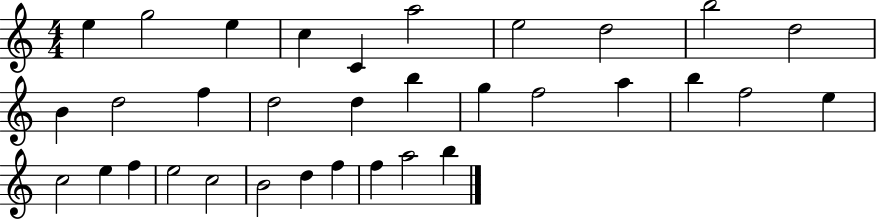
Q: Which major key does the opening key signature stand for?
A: C major